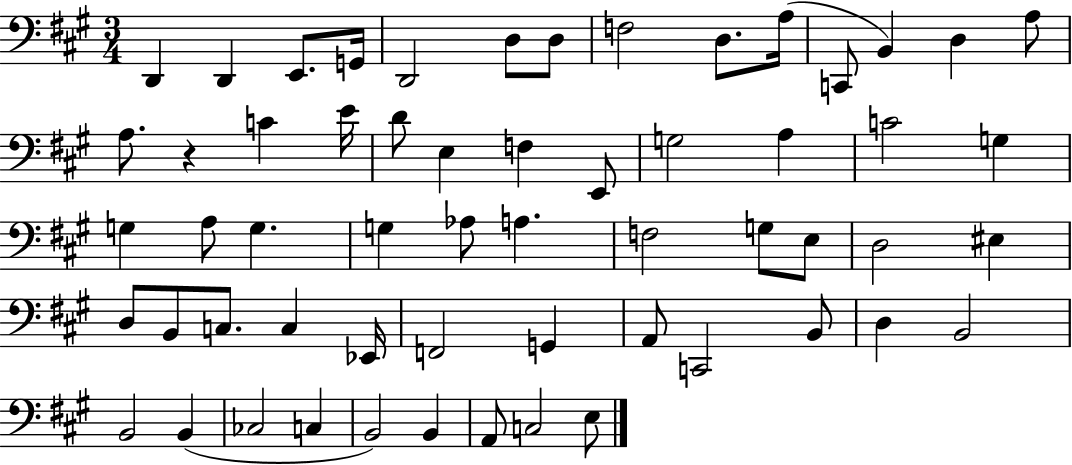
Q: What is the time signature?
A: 3/4